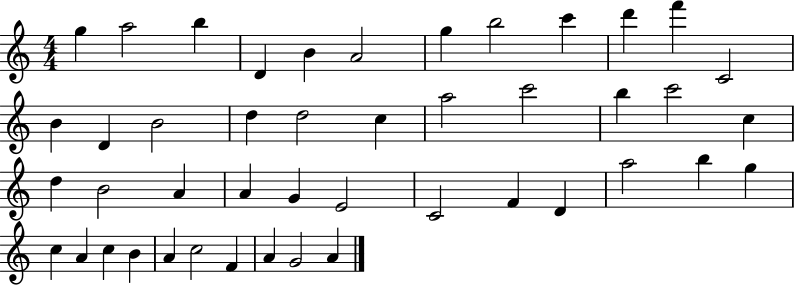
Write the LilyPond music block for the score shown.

{
  \clef treble
  \numericTimeSignature
  \time 4/4
  \key c \major
  g''4 a''2 b''4 | d'4 b'4 a'2 | g''4 b''2 c'''4 | d'''4 f'''4 c'2 | \break b'4 d'4 b'2 | d''4 d''2 c''4 | a''2 c'''2 | b''4 c'''2 c''4 | \break d''4 b'2 a'4 | a'4 g'4 e'2 | c'2 f'4 d'4 | a''2 b''4 g''4 | \break c''4 a'4 c''4 b'4 | a'4 c''2 f'4 | a'4 g'2 a'4 | \bar "|."
}